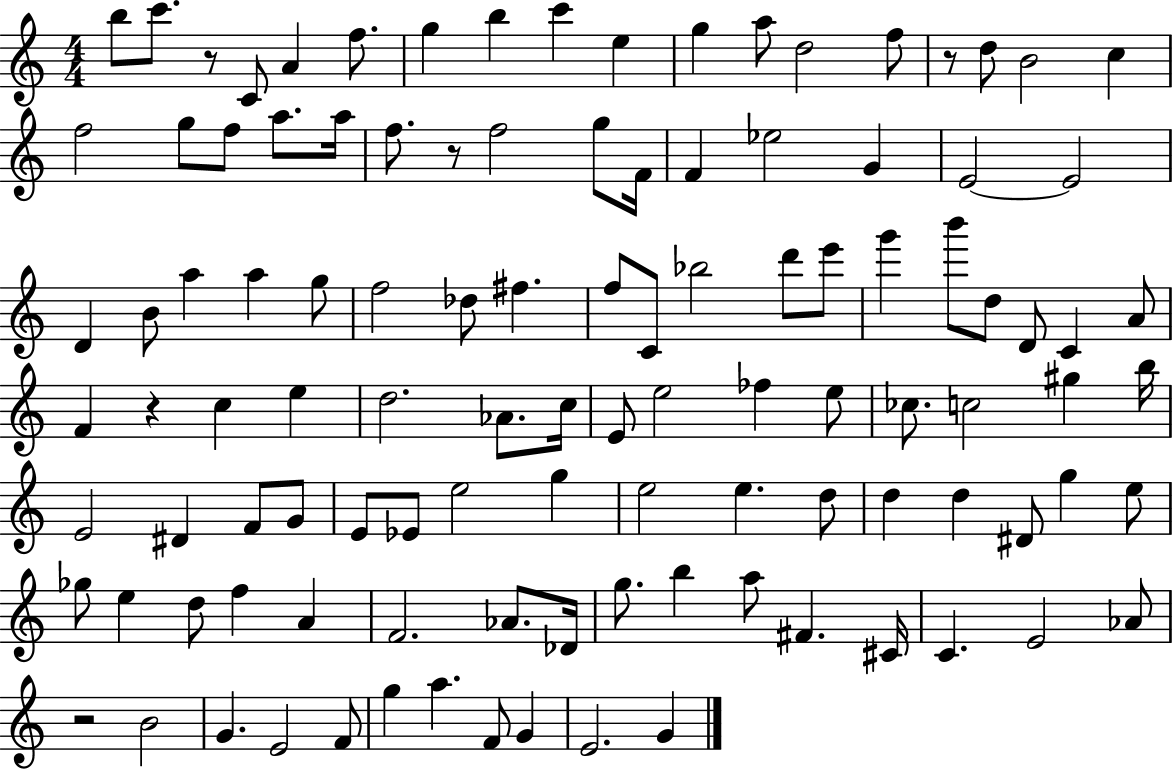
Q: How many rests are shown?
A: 5